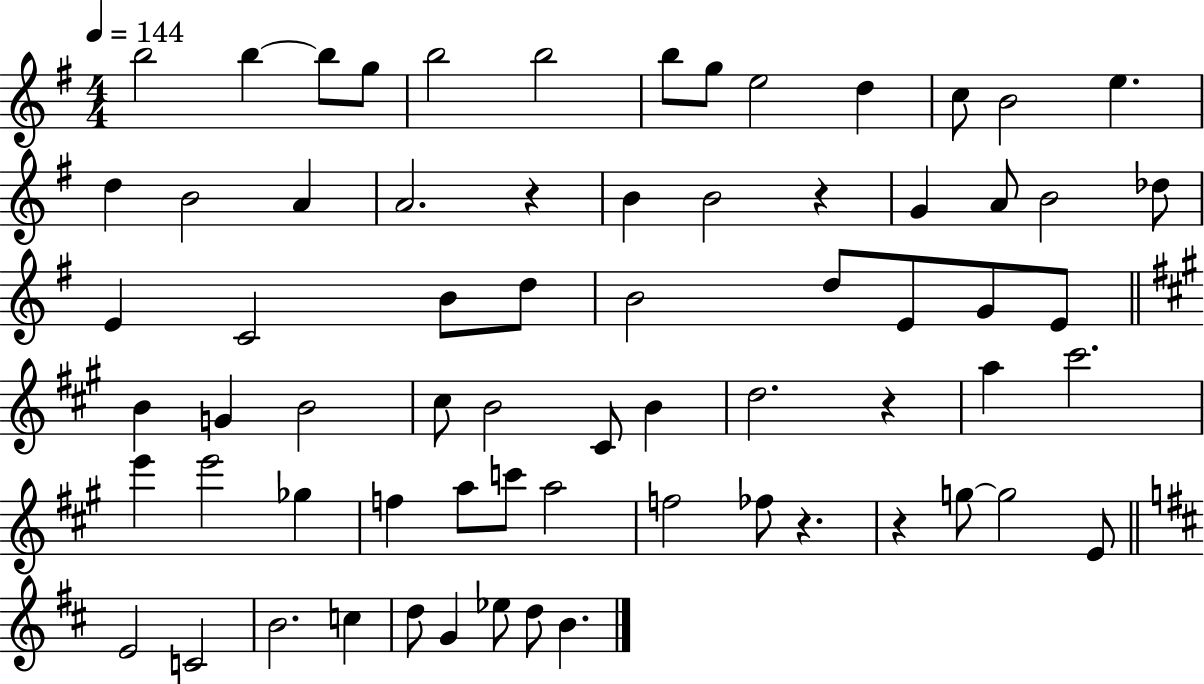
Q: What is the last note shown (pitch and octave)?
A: B4